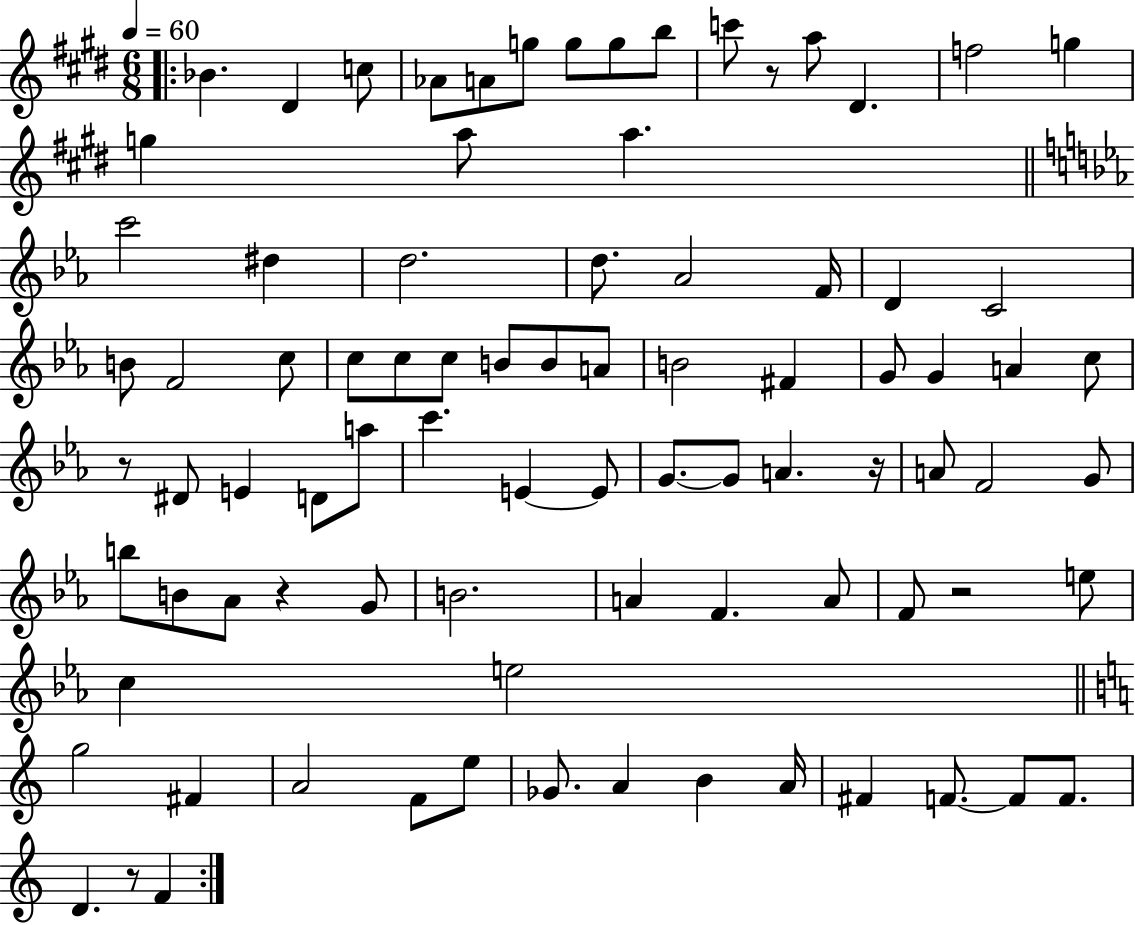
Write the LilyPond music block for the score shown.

{
  \clef treble
  \numericTimeSignature
  \time 6/8
  \key e \major
  \tempo 4 = 60
  \repeat volta 2 { \bar ".|:" bes'4. dis'4 c''8 | aes'8 a'8 g''8 g''8 g''8 b''8 | c'''8 r8 a''8 dis'4. | f''2 g''4 | \break g''4 a''8 a''4. | \bar "||" \break \key ees \major c'''2 dis''4 | d''2. | d''8. aes'2 f'16 | d'4 c'2 | \break b'8 f'2 c''8 | c''8 c''8 c''8 b'8 b'8 a'8 | b'2 fis'4 | g'8 g'4 a'4 c''8 | \break r8 dis'8 e'4 d'8 a''8 | c'''4. e'4~ e'8 | g'8.~ g'8 a'4. r16 | a'8 f'2 g'8 | \break b''8 b'8 aes'8 r4 g'8 | b'2. | a'4 f'4. a'8 | f'8 r2 e''8 | \break c''4 e''2 | \bar "||" \break \key a \minor g''2 fis'4 | a'2 f'8 e''8 | ges'8. a'4 b'4 a'16 | fis'4 f'8.~ f'8 f'8. | \break d'4. r8 f'4 | }
}